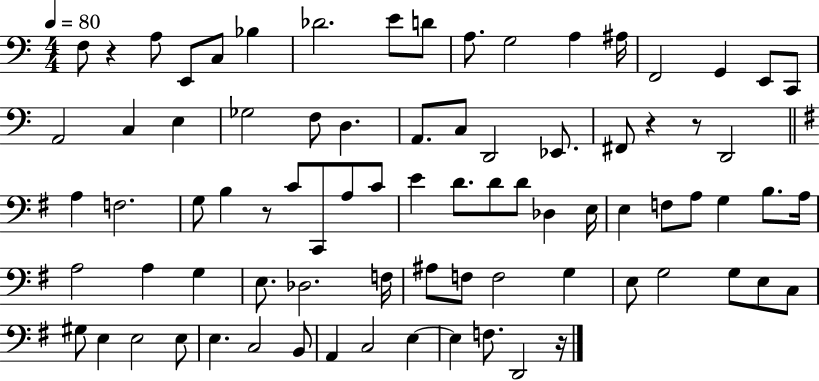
{
  \clef bass
  \numericTimeSignature
  \time 4/4
  \key c \major
  \tempo 4 = 80
  f8 r4 a8 e,8 c8 bes4 | des'2. e'8 d'8 | a8. g2 a4 ais16 | f,2 g,4 e,8 c,8 | \break a,2 c4 e4 | ges2 f8 d4. | a,8. c8 d,2 ees,8. | fis,8 r4 r8 d,2 | \break \bar "||" \break \key g \major a4 f2. | g8 b4 r8 c'8 c,8 a8 c'8 | e'4 d'8. d'8 d'8 des4 e16 | e4 f8 a8 g4 b8. a16 | \break a2 a4 g4 | e8. des2. f16 | ais8 f8 f2 g4 | e8 g2 g8 e8 c8 | \break gis8 e4 e2 e8 | e4. c2 b,8 | a,4 c2 e4~ | e4 f8. d,2 r16 | \break \bar "|."
}